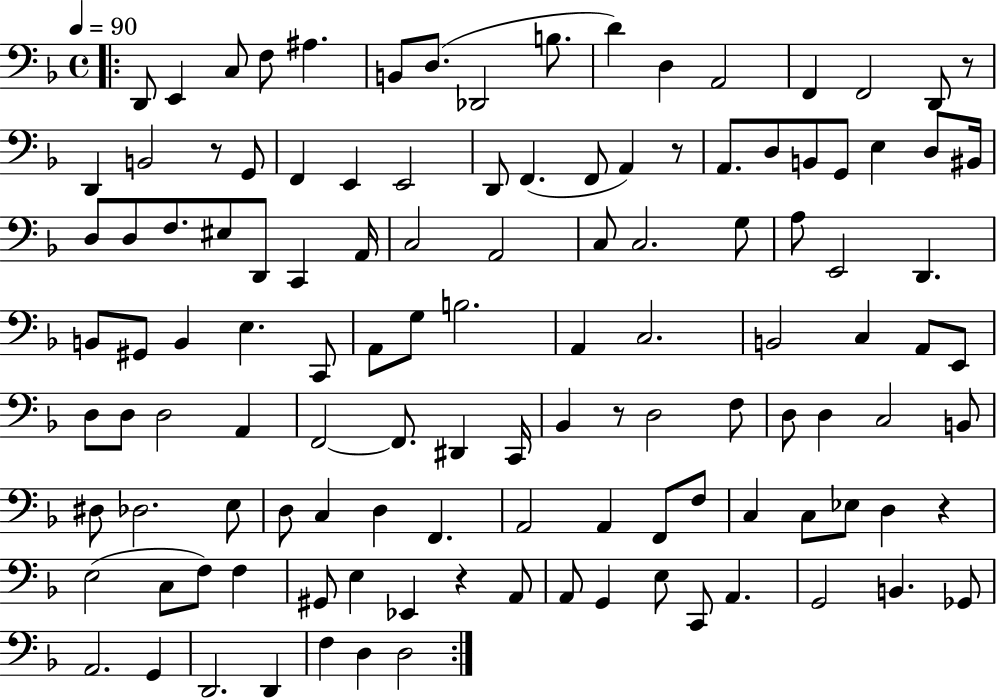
D2/e E2/q C3/e F3/e A#3/q. B2/e D3/e. Db2/h B3/e. D4/q D3/q A2/h F2/q F2/h D2/e R/e D2/q B2/h R/e G2/e F2/q E2/q E2/h D2/e F2/q. F2/e A2/q R/e A2/e. D3/e B2/e G2/e E3/q D3/e B#2/s D3/e D3/e F3/e. E#3/e D2/e C2/q A2/s C3/h A2/h C3/e C3/h. G3/e A3/e E2/h D2/q. B2/e G#2/e B2/q E3/q. C2/e A2/e G3/e B3/h. A2/q C3/h. B2/h C3/q A2/e E2/e D3/e D3/e D3/h A2/q F2/h F2/e. D#2/q C2/s Bb2/q R/e D3/h F3/e D3/e D3/q C3/h B2/e D#3/e Db3/h. E3/e D3/e C3/q D3/q F2/q. A2/h A2/q F2/e F3/e C3/q C3/e Eb3/e D3/q R/q E3/h C3/e F3/e F3/q G#2/e E3/q Eb2/q R/q A2/e A2/e G2/q E3/e C2/e A2/q. G2/h B2/q. Gb2/e A2/h. G2/q D2/h. D2/q F3/q D3/q D3/h